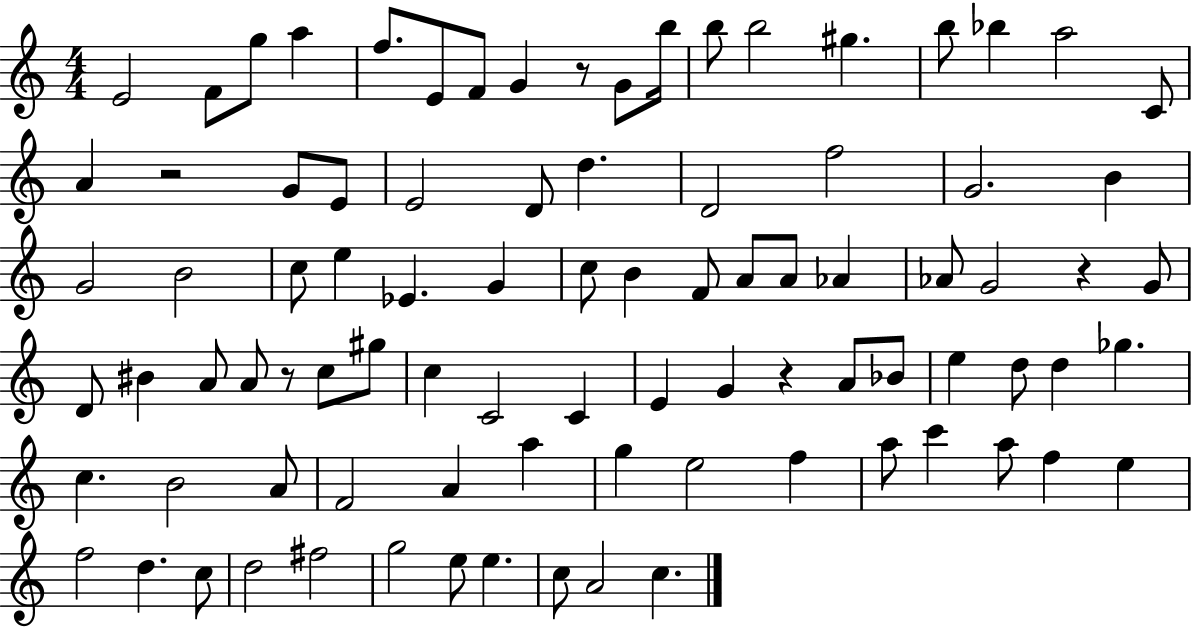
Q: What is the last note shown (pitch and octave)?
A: C5